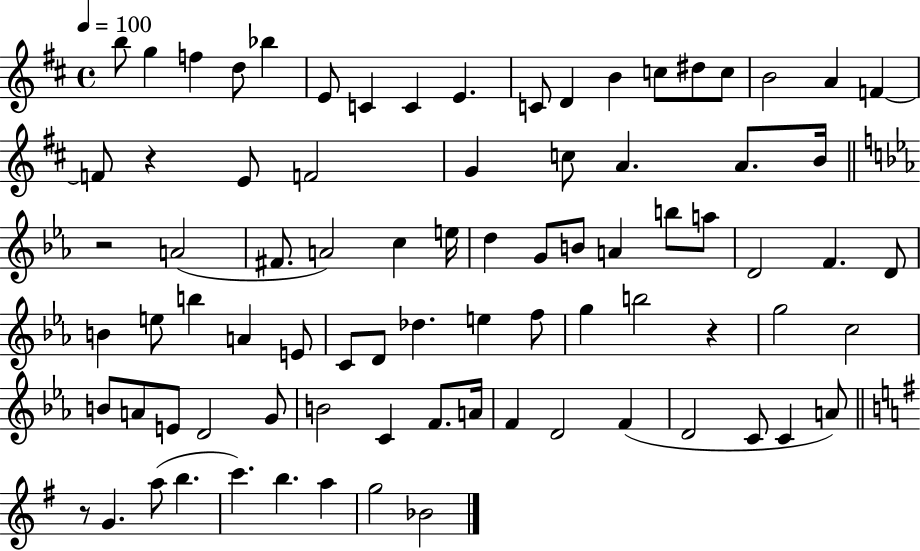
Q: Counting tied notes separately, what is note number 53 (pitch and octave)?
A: G5